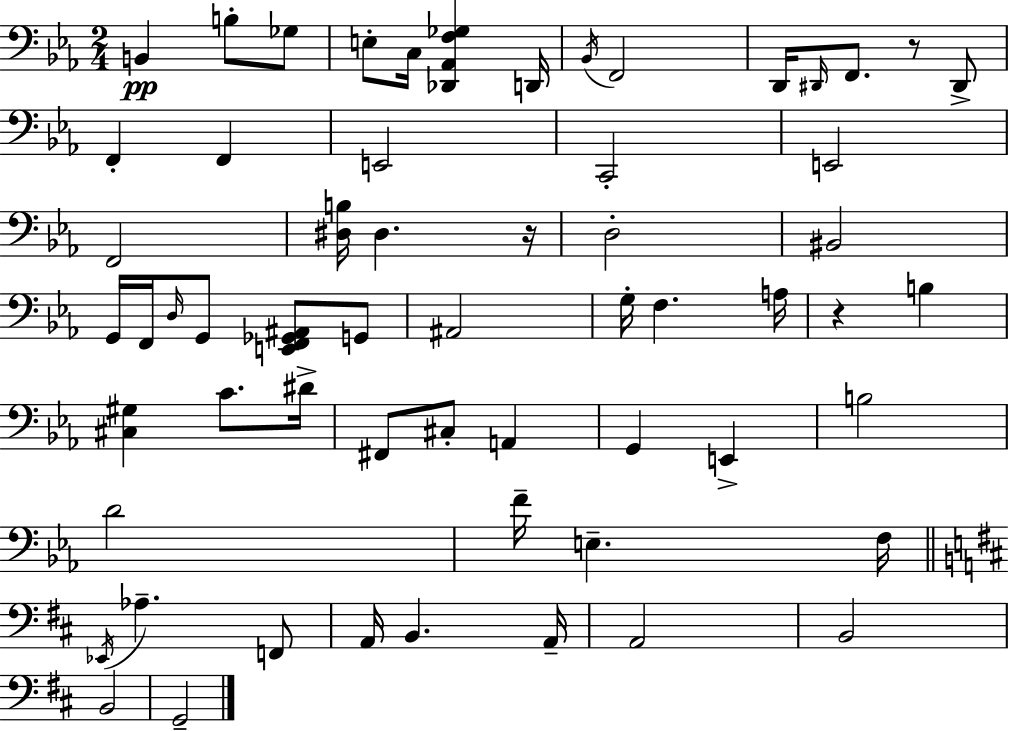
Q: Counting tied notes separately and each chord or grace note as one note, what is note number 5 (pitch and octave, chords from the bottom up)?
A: C3